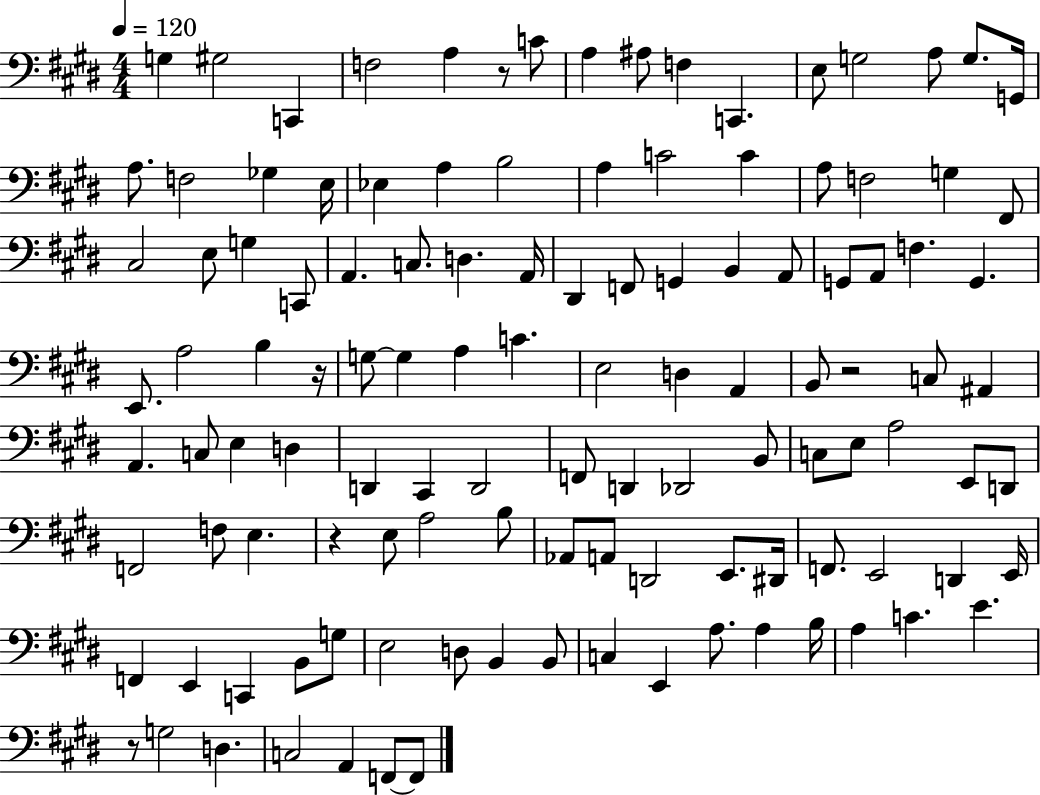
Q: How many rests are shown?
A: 5